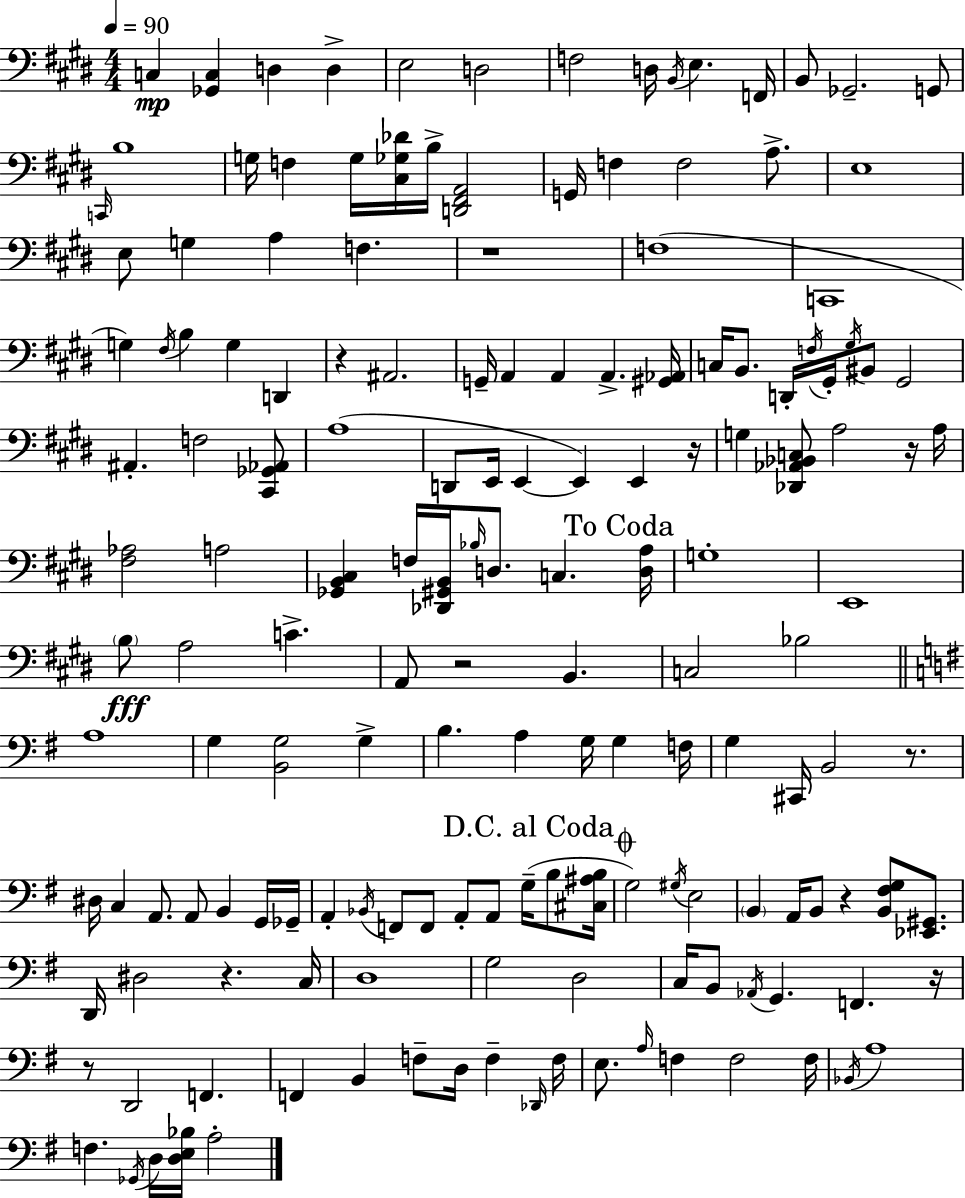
C3/q [Gb2,C3]/q D3/q D3/q E3/h D3/h F3/h D3/s {B2/s} E3/q. F2/s B2/e Gb2/h. G2/e {C2/s} B3/w G3/s F3/q G3/s [C#3,Gb3,Db4]/s B3/s [D2,F#2,A2]/h G2/s F3/q F3/h A3/e. E3/w E3/e G3/q A3/q F3/q. R/w F3/w C2/w G3/q {F#3/s} B3/q G3/q D2/q R/q A#2/h. G2/s A2/q A2/q A2/q. [G#2,Ab2]/s C3/s B2/e. D2/s {F3/s} G#2/s {G#3/s} B#2/e G#2/h A#2/q. F3/h [C#2,Gb2,Ab2]/e A3/w D2/e E2/s E2/q E2/q E2/q R/s G3/q [Db2,Ab2,Bb2,C3]/e A3/h R/s A3/s [F#3,Ab3]/h A3/h [Gb2,B2,C#3]/q F3/s [Db2,G#2,B2]/s {Bb3/s} D3/e. C3/q. [D3,A3]/s G3/w E2/w B3/e A3/h C4/q. A2/e R/h B2/q. C3/h Bb3/h A3/w G3/q [B2,G3]/h G3/q B3/q. A3/q G3/s G3/q F3/s G3/q C#2/s B2/h R/e. D#3/s C3/q A2/e. A2/e B2/q G2/s Gb2/s A2/q {Bb2/s} F2/e F2/e A2/e A2/e G3/s B3/e [C#3,A#3,B3]/s G3/h {G#3/s} E3/h B2/q A2/s B2/e R/q [B2,F#3,G3]/e [Eb2,G#2]/e. D2/s D#3/h R/q. C3/s D3/w G3/h D3/h C3/s B2/e {Ab2/s} G2/q. F2/q. R/s R/e D2/h F2/q. F2/q B2/q F3/e D3/s F3/q {Db2/s} F3/s E3/e. {A3/s} F3/q F3/h F3/s {Bb2/s} A3/w F3/q. {Gb2/s} D3/s [D3,E3,Bb3]/s A3/h